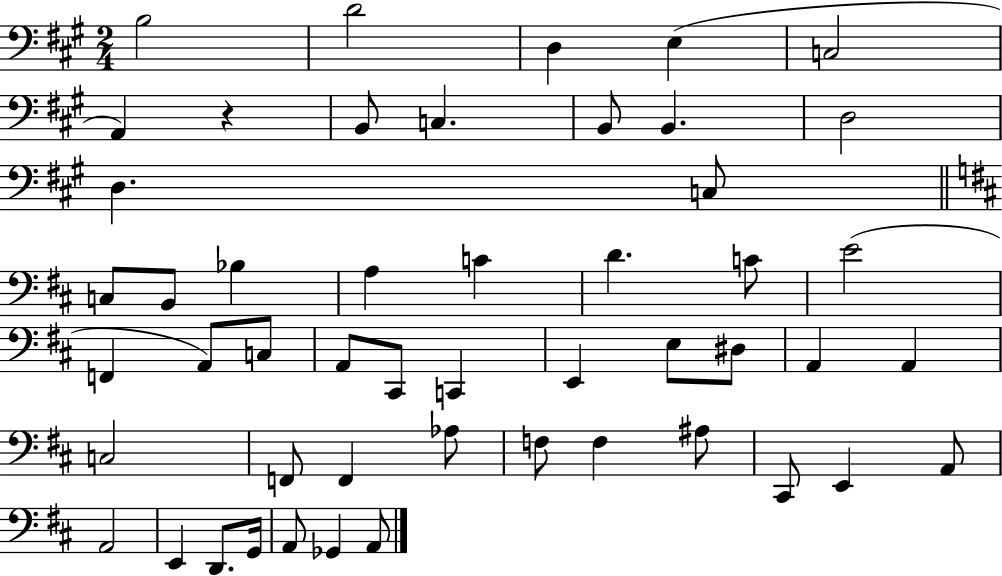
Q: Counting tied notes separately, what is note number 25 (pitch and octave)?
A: A2